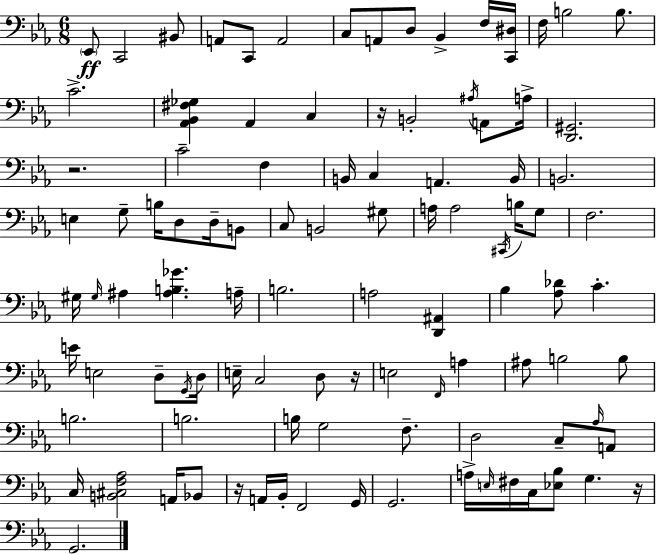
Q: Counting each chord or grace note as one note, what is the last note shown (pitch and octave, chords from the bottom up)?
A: G2